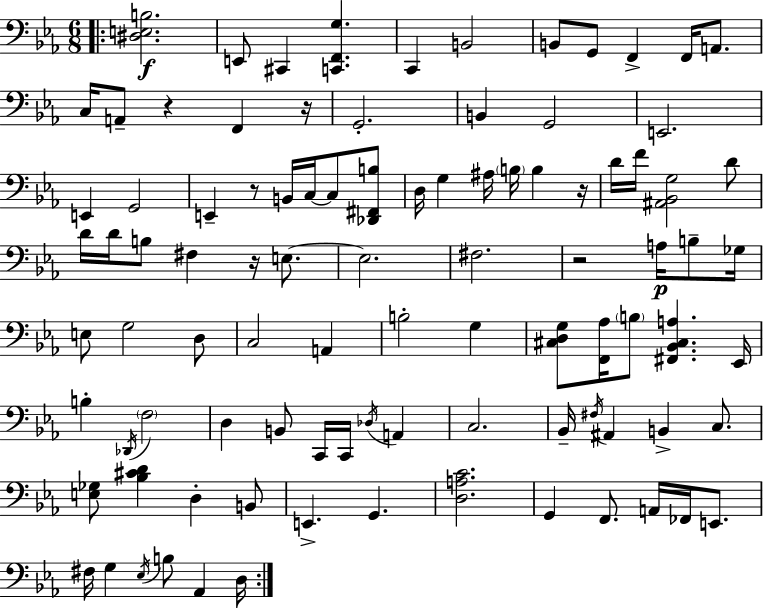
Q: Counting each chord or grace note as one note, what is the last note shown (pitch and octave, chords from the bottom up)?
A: D3